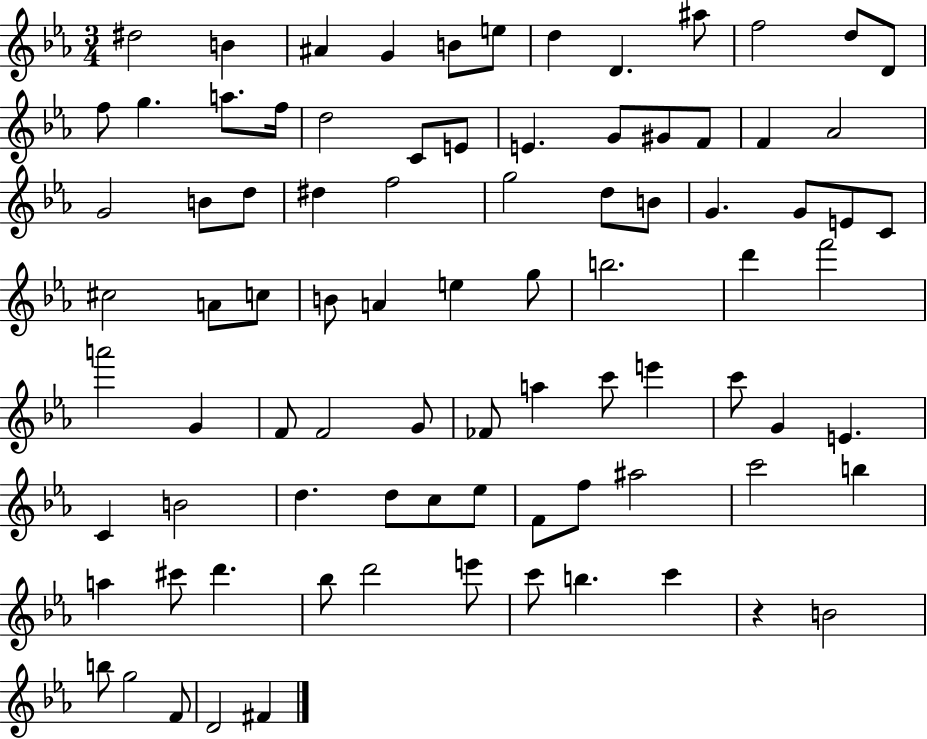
D#5/h B4/q A#4/q G4/q B4/e E5/e D5/q D4/q. A#5/e F5/h D5/e D4/e F5/e G5/q. A5/e. F5/s D5/h C4/e E4/e E4/q. G4/e G#4/e F4/e F4/q Ab4/h G4/h B4/e D5/e D#5/q F5/h G5/h D5/e B4/e G4/q. G4/e E4/e C4/e C#5/h A4/e C5/e B4/e A4/q E5/q G5/e B5/h. D6/q F6/h A6/h G4/q F4/e F4/h G4/e Fb4/e A5/q C6/e E6/q C6/e G4/q E4/q. C4/q B4/h D5/q. D5/e C5/e Eb5/e F4/e F5/e A#5/h C6/h B5/q A5/q C#6/e D6/q. Bb5/e D6/h E6/e C6/e B5/q. C6/q R/q B4/h B5/e G5/h F4/e D4/h F#4/q